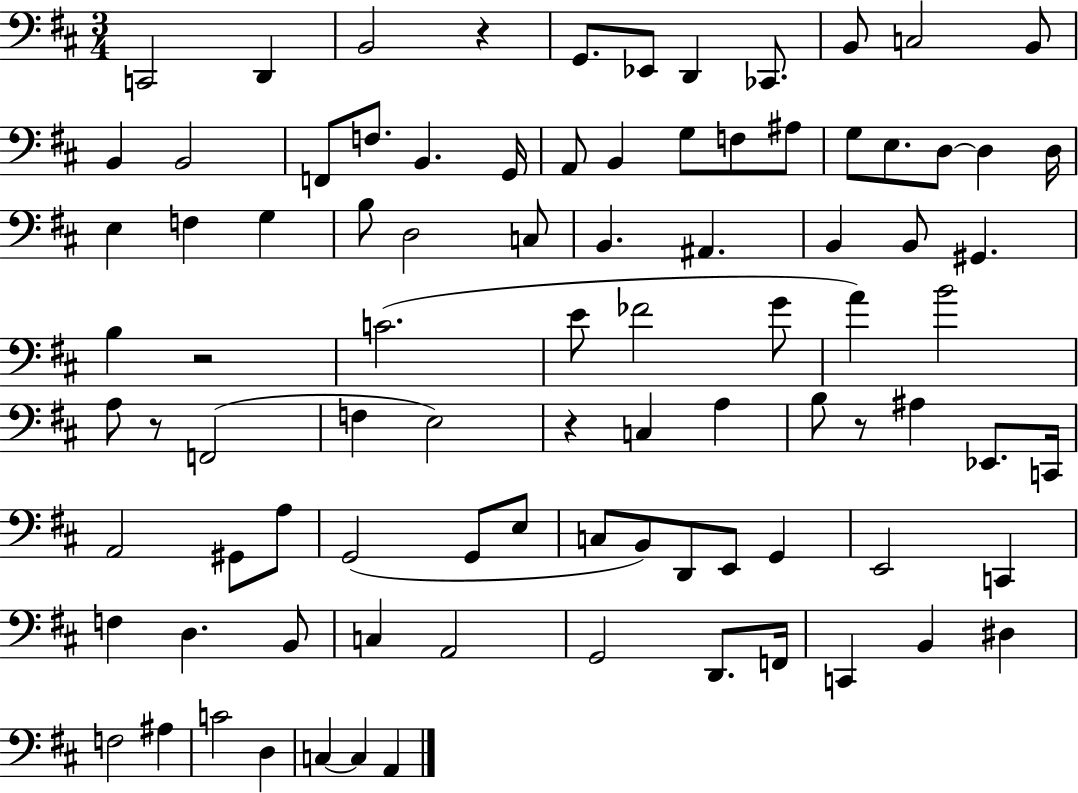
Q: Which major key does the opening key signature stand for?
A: D major